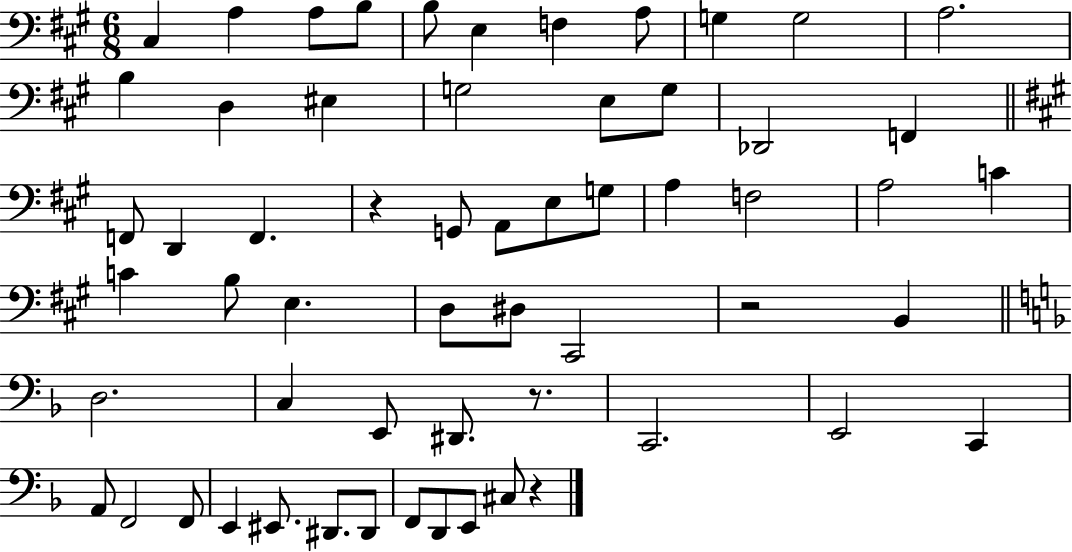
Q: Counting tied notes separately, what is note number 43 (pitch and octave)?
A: E2